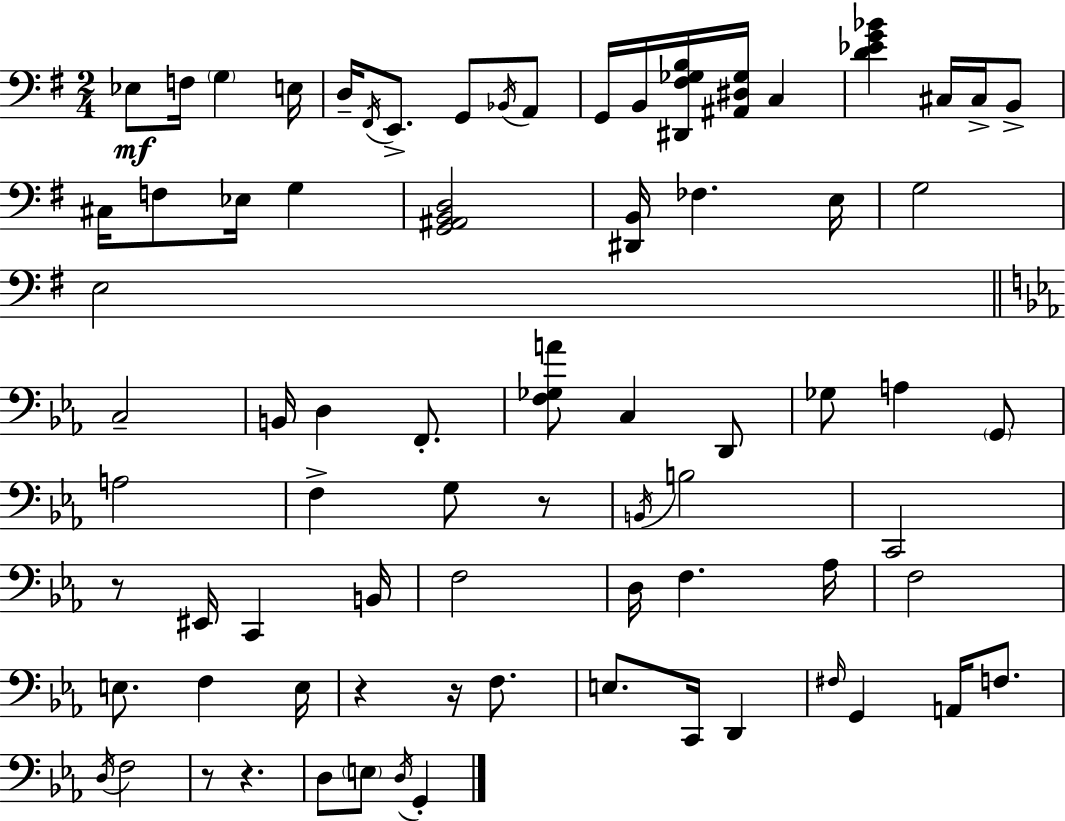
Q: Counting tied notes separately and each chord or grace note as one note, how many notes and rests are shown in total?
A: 76